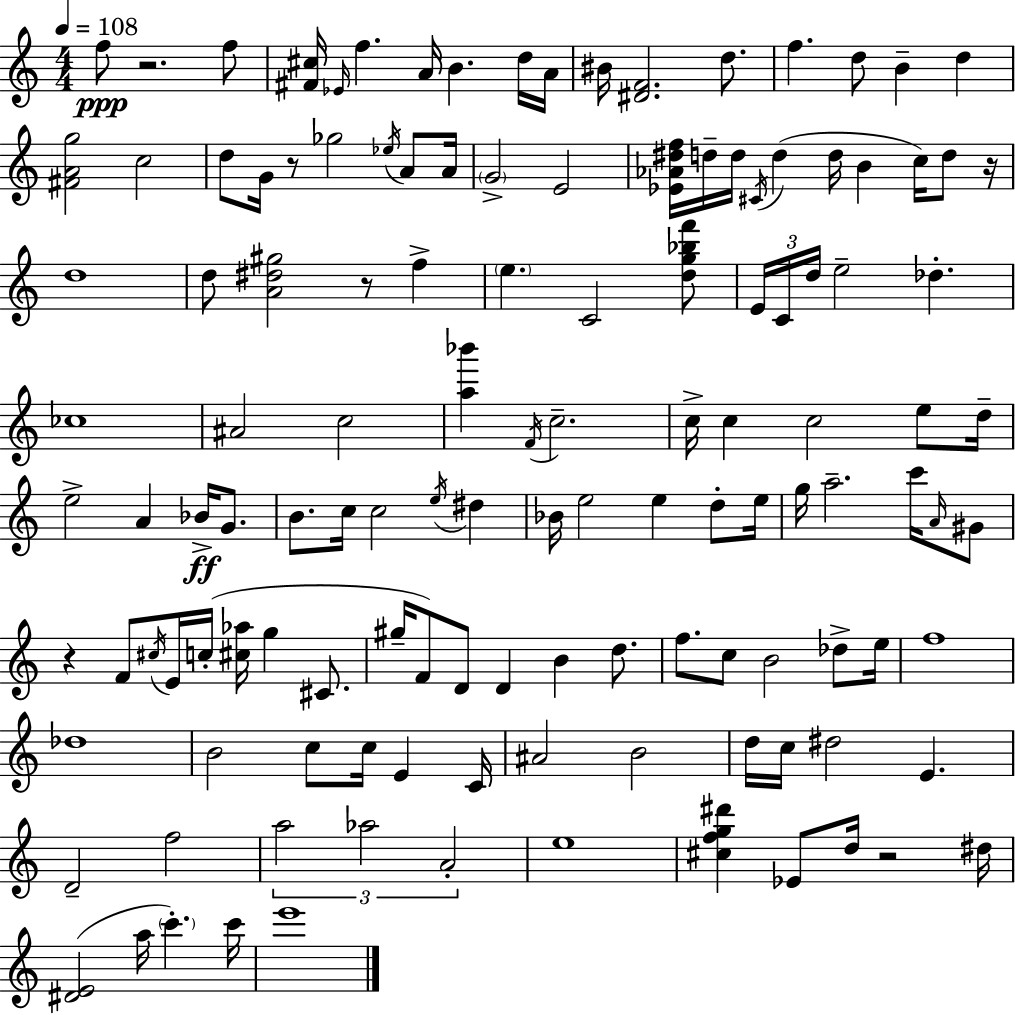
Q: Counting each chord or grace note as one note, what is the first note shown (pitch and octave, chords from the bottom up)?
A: F5